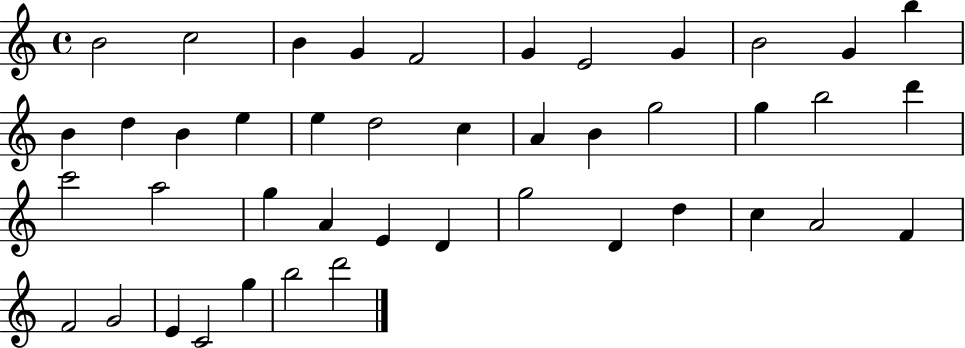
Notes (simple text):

B4/h C5/h B4/q G4/q F4/h G4/q E4/h G4/q B4/h G4/q B5/q B4/q D5/q B4/q E5/q E5/q D5/h C5/q A4/q B4/q G5/h G5/q B5/h D6/q C6/h A5/h G5/q A4/q E4/q D4/q G5/h D4/q D5/q C5/q A4/h F4/q F4/h G4/h E4/q C4/h G5/q B5/h D6/h